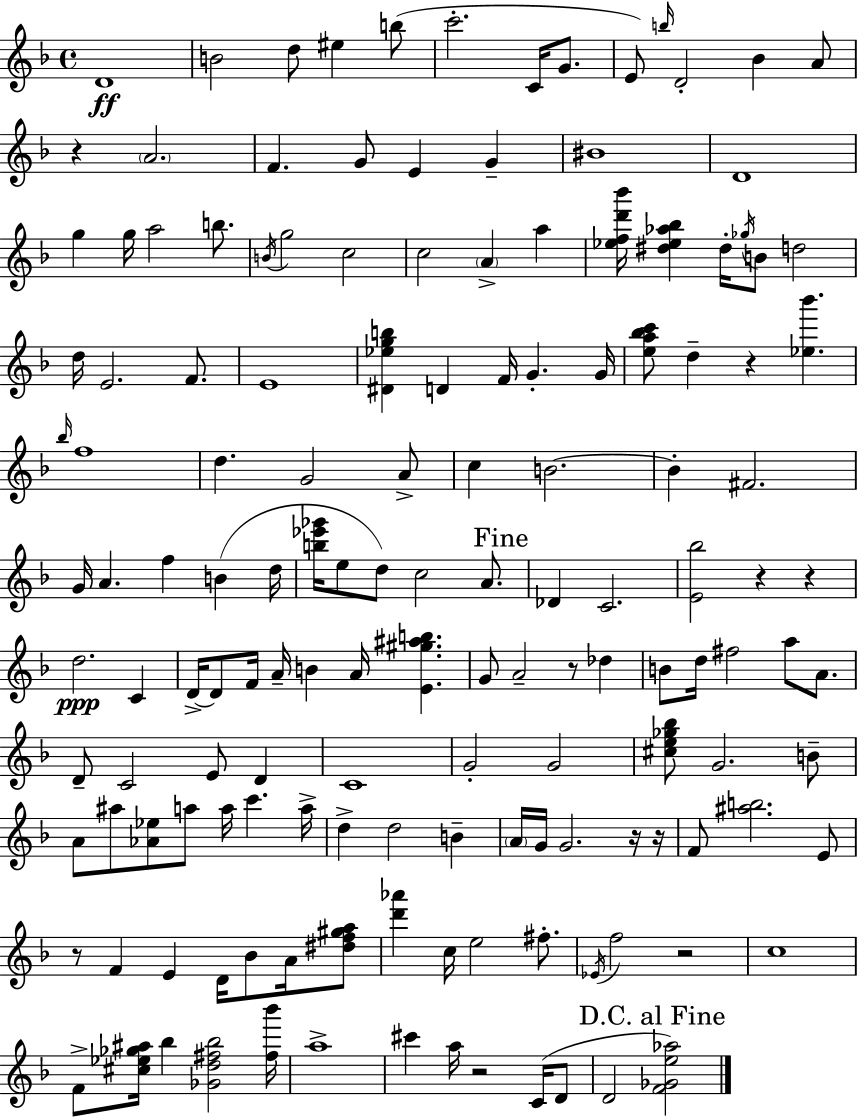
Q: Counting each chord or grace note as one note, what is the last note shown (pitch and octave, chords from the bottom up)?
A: [F4,Gb4,E5,Ab5]